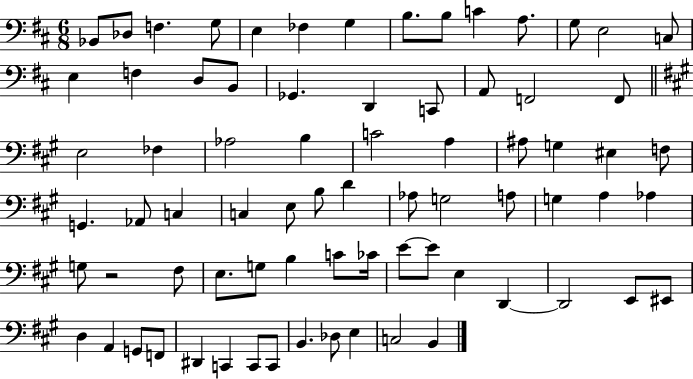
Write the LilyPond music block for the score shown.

{
  \clef bass
  \numericTimeSignature
  \time 6/8
  \key d \major
  bes,8 des8 f4. g8 | e4 fes4 g4 | b8. b8 c'4 a8. | g8 e2 c8 | \break e4 f4 d8 b,8 | ges,4. d,4 c,8 | a,8 f,2 f,8 | \bar "||" \break \key a \major e2 fes4 | aes2 b4 | c'2 a4 | ais8 g4 eis4 f8 | \break g,4. aes,8 c4 | c4 e8 b8 d'4 | aes8 g2 a8 | g4 a4 aes4 | \break g8 r2 fis8 | e8. g8 b4 c'8 ces'16 | e'8~ e'8 e4 d,4~ | d,2 e,8 eis,8 | \break d4 a,4 g,8 f,8 | dis,4 c,4 c,8 c,8 | b,4. des8 e4 | c2 b,4 | \break \bar "|."
}